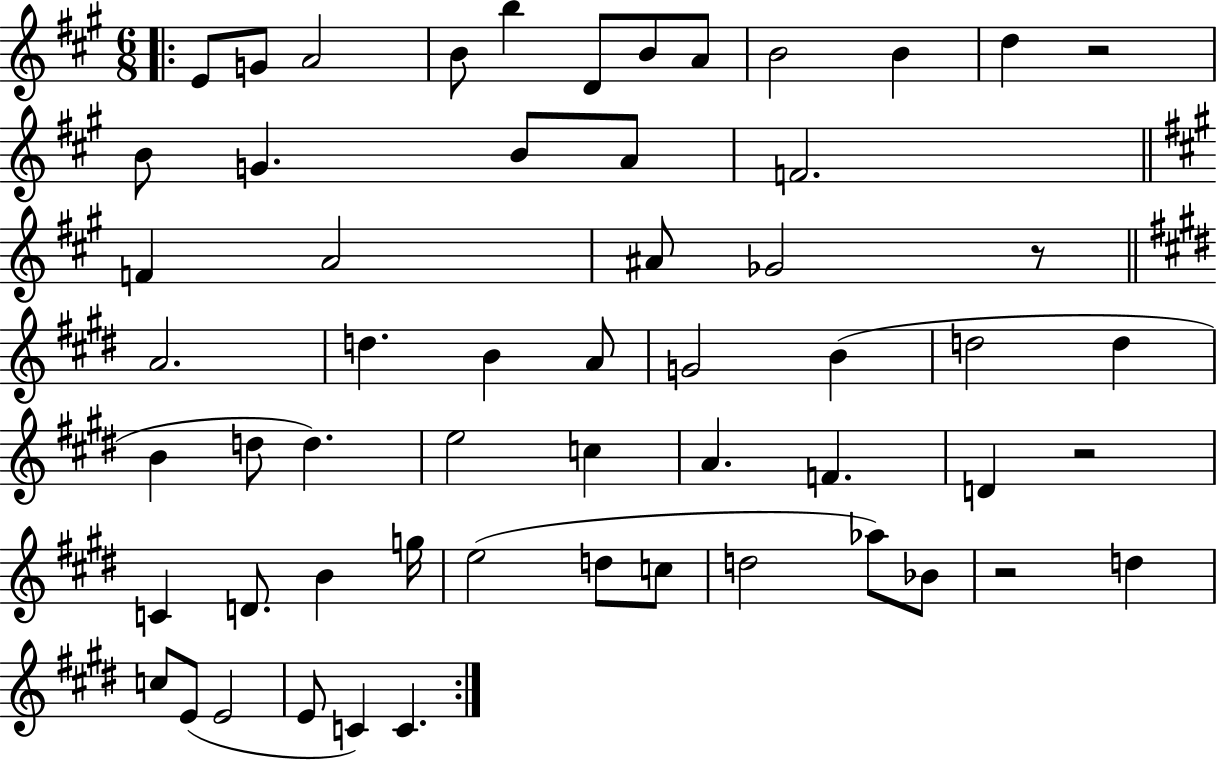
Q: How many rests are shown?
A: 4